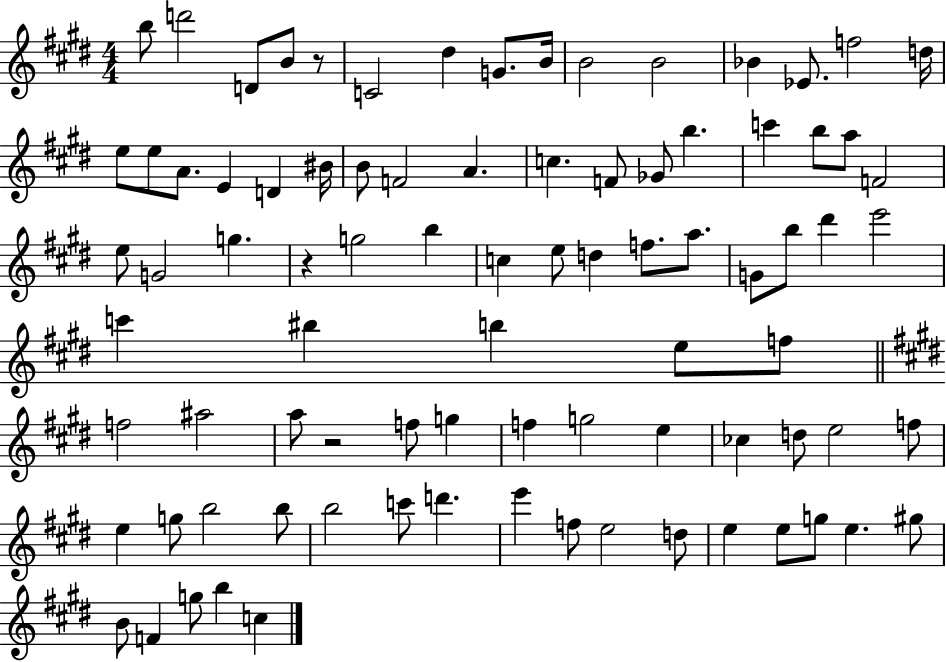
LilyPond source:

{
  \clef treble
  \numericTimeSignature
  \time 4/4
  \key e \major
  b''8 d'''2 d'8 b'8 r8 | c'2 dis''4 g'8. b'16 | b'2 b'2 | bes'4 ees'8. f''2 d''16 | \break e''8 e''8 a'8. e'4 d'4 bis'16 | b'8 f'2 a'4. | c''4. f'8 ges'8 b''4. | c'''4 b''8 a''8 f'2 | \break e''8 g'2 g''4. | r4 g''2 b''4 | c''4 e''8 d''4 f''8. a''8. | g'8 b''8 dis'''4 e'''2 | \break c'''4 bis''4 b''4 e''8 f''8 | \bar "||" \break \key e \major f''2 ais''2 | a''8 r2 f''8 g''4 | f''4 g''2 e''4 | ces''4 d''8 e''2 f''8 | \break e''4 g''8 b''2 b''8 | b''2 c'''8 d'''4. | e'''4 f''8 e''2 d''8 | e''4 e''8 g''8 e''4. gis''8 | \break b'8 f'4 g''8 b''4 c''4 | \bar "|."
}